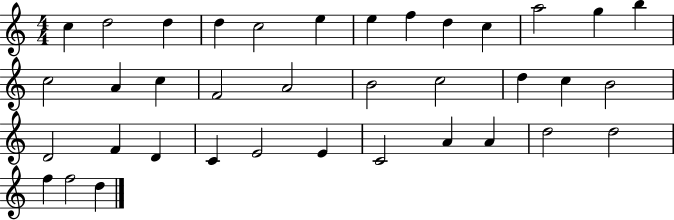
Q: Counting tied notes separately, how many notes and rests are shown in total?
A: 37